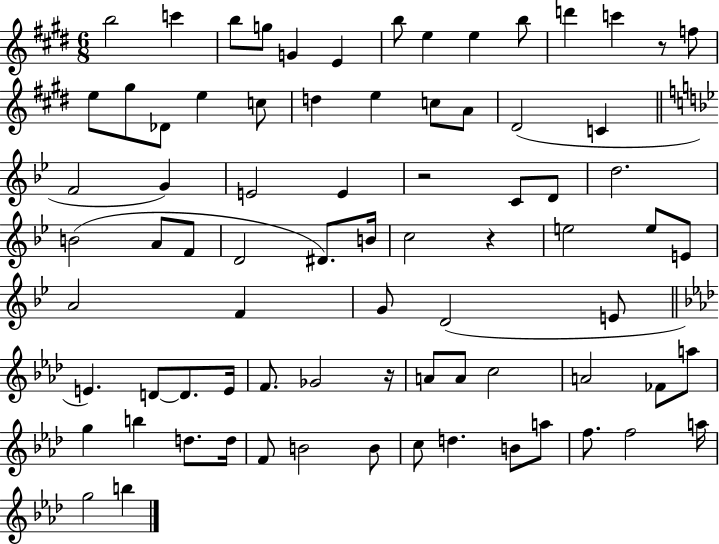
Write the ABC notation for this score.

X:1
T:
M:6/8
L:1/8
K:E
b4 =c'2 | b =g =G2 E2 | b e2 e2 b | =d'2 =c'2 z =f |
e g _D e2 =c | =d2 e2 =c A | (D4 =C2 ||
K:Gm
F4 G2) | =E4 =E2 | z4 C D | d6 |
(=B4 A F | D4 ^D3/2) =B/2 | c4 z2 | =e4 =e =E |
A4 F2 | G (D4 =E ||
K:Fm
=E3) =D- =D3/2 =E/2 | F3/2 _G4 z/2 | =A =A c4 | =A4 _F =a |
g2 =b2 =d3/2 =d/2 | F =B4 =B | c =d3 =B =a | f3/2 f4 =a/2 |
g4 =b2 |]